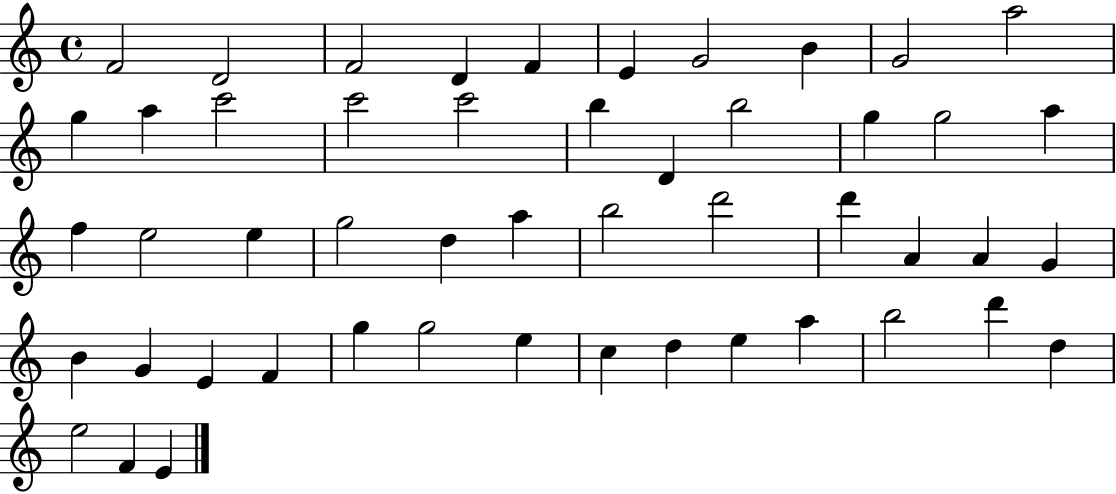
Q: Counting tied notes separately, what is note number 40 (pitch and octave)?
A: E5